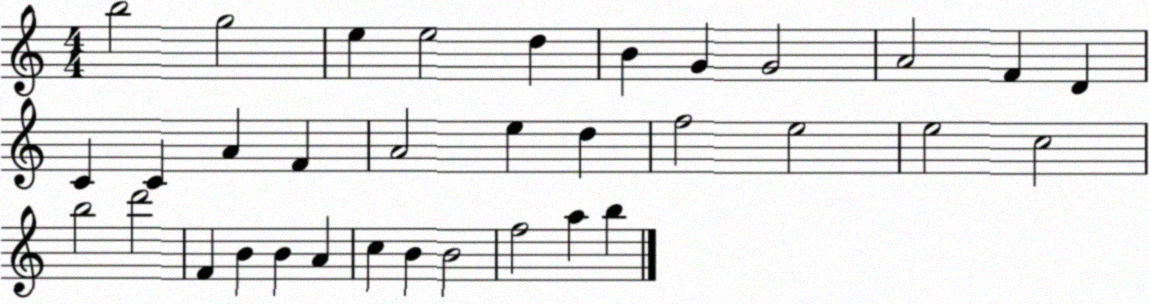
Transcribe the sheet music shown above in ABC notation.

X:1
T:
M:4/4
L:1/8
K:C
b4 g4 | e2 e4 d2 | B2 G2 G4 | A4 F2 D2 |
C2 C2 A2 F2 | A4 e2 d2 | f4 e4 | e4 c4 |
b4 d'4 | F2 B2 B2 A2 | c2 B2 B4 | f4 a2 b2 |]